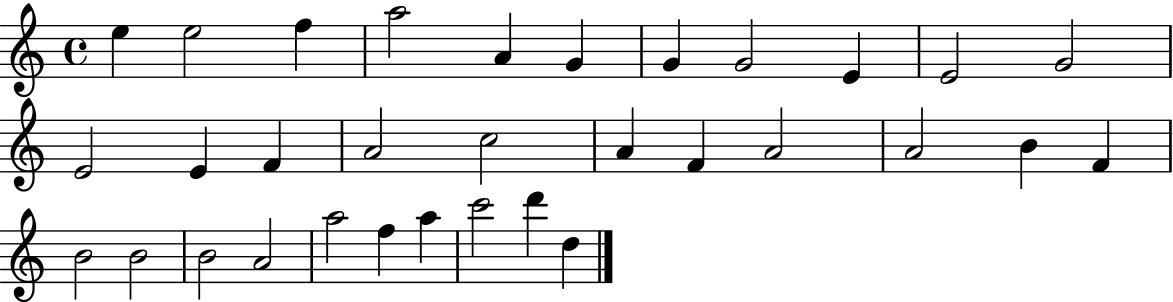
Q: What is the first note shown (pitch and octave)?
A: E5